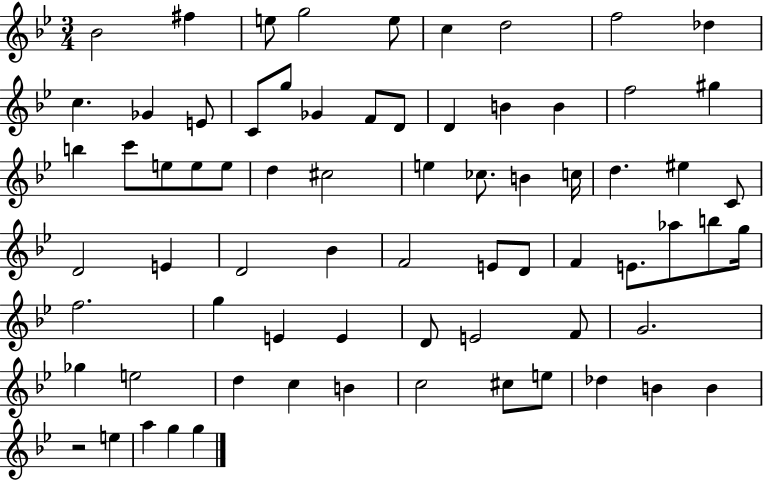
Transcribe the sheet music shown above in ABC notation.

X:1
T:
M:3/4
L:1/8
K:Bb
B4 ^f2 | =e g4 =e | c2 d4 | f4 _d2 |
c3 _G2 =E | C g _G2 F D | D2 =B2 =B2 | f4 ^g2 |
=b2 c' =e =e =e | d2 ^c4 | =e2 _c3/2 =B2 =c/2 | d3 ^e2 C |
D4 =E2 | D4 B2 | F4 =E D | F2 =E3/2 _a =b g/2 |
f6 | g2 =E2 =E2 | D =E4 F | G6 |
_g2 =e4 | d2 c2 =B2 | c4 ^c =e | _d2 =B2 =B2 |
z4 =e2 | a2 g2 g2 |]